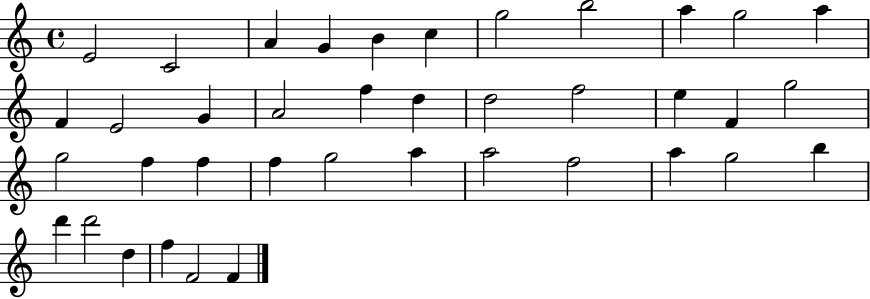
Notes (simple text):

E4/h C4/h A4/q G4/q B4/q C5/q G5/h B5/h A5/q G5/h A5/q F4/q E4/h G4/q A4/h F5/q D5/q D5/h F5/h E5/q F4/q G5/h G5/h F5/q F5/q F5/q G5/h A5/q A5/h F5/h A5/q G5/h B5/q D6/q D6/h D5/q F5/q F4/h F4/q